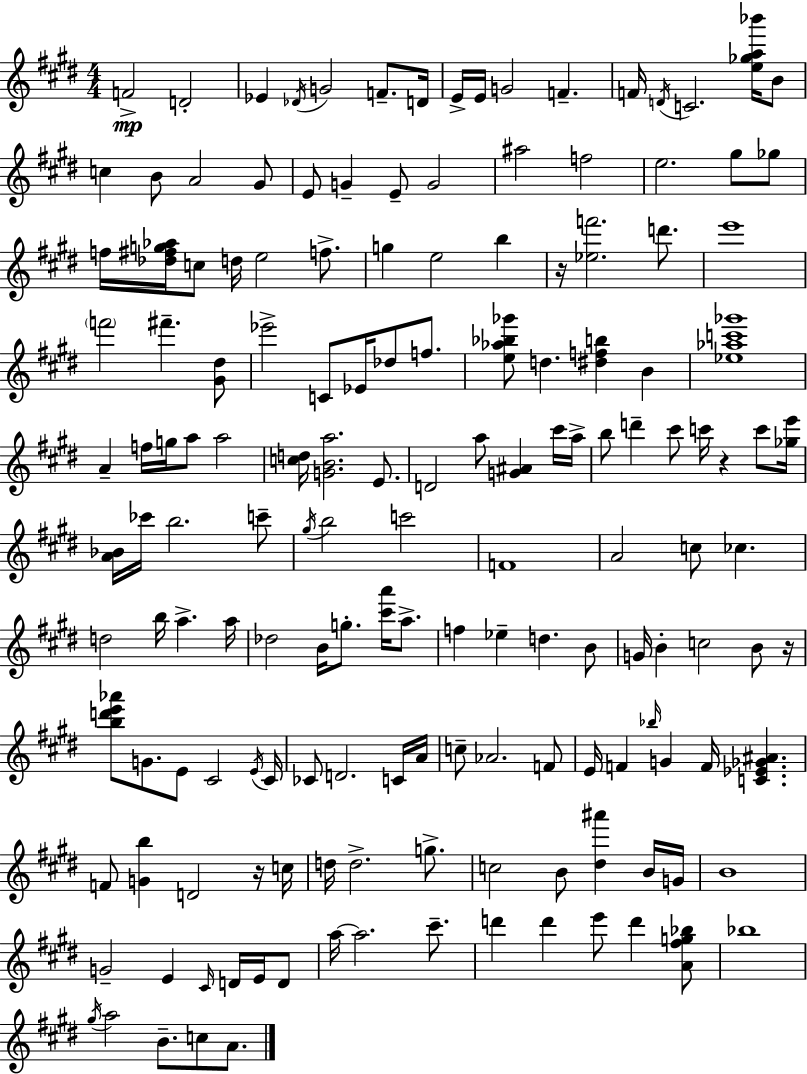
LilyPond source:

{
  \clef treble
  \numericTimeSignature
  \time 4/4
  \key e \major
  f'2->\mp d'2-. | ees'4 \acciaccatura { des'16 } g'2 f'8.-- d'16 | e'16-> e'16 g'2 f'4.-- | f'16 \acciaccatura { d'16 } c'2. <e'' ges'' a'' bes'''>16 b'8 | \break c''4 b'8 a'2 gis'8 | e'8 g'4-- e'8-- g'2 | ais''2 f''2 | e''2. gis''8 ges''8 | \break f''16 <des'' fis'' g'' aes''>16 c''8 d''16 e''2 f''8.-> | g''4 e''2 b''4 | r16 <ees'' f'''>2. d'''8. | e'''1 | \break \parenthesize f'''2 fis'''4.-- <gis' dis''>8 | ees'''2-> c'8 ees'16 des''8 f''8. | <e'' aes'' bes'' ges'''>8 d''4. <dis'' f'' b''>4 b'4 | <ees'' aes'' c''' ges'''>1 | \break a'4-- f''16 g''16 a''8 a''2 | <c'' d''>16 <g' b' a''>2. e'8. | d'2 a''8 <g' ais'>4 cis'''16 a''16-> | b''8 d'''4-- cis'''8 c'''16 r4 c'''8 <ges'' e'''>16 | \break <a' bes'>16 ces'''16 b''2. c'''8-- | \acciaccatura { gis''16 } b''2 c'''2 | f'1 | a'2 c''8 ces''4. | \break d''2 b''16 a''4.-> a''16 | des''2 b'16 g''8.-. <cis''' a'''>16 a''8.-> | f''4 ees''4-- d''4. b'8 | g'16 b'4-. c''2 b'8 r16 | \break <b'' d''' e''' aes'''>8 g'8. e'8 cis'2 \acciaccatura { e'16 } cis'16 | ces'8 d'2. c'16 a'16 | c''8-- aes'2. f'8 | e'16 f'4 \grace { bes''16 } g'4 f'16 <c' ees' ges' ais'>4. | \break f'8 <g' b''>4 d'2 r16 c''16 | d''16 d''2.-> g''8.-> | c''2 b'8 <dis'' ais'''>4 b'16 g'16 | b'1 | \break g'2-- e'4 \grace { cis'16 } d'16 e'16 d'8 | a''16~ a''2. cis'''8.-- | d'''4 d'''4 e'''8 d'''4 <a' fis'' g'' bes''>8 | bes''1 | \break \acciaccatura { gis''16 } a''2 b'8.-- c''8 a'8. | \bar "|."
}